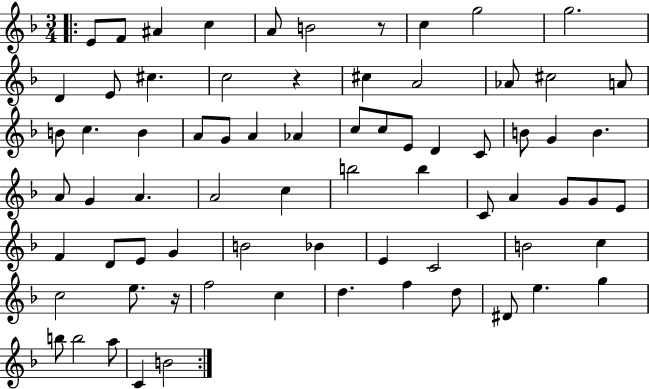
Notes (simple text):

E4/e F4/e A#4/q C5/q A4/e B4/h R/e C5/q G5/h G5/h. D4/q E4/e C#5/q. C5/h R/q C#5/q A4/h Ab4/e C#5/h A4/e B4/e C5/q. B4/q A4/e G4/e A4/q Ab4/q C5/e C5/e E4/e D4/q C4/e B4/e G4/q B4/q. A4/e G4/q A4/q. A4/h C5/q B5/h B5/q C4/e A4/q G4/e G4/e E4/e F4/q D4/e E4/e G4/q B4/h Bb4/q E4/q C4/h B4/h C5/q C5/h E5/e. R/s F5/h C5/q D5/q. F5/q D5/e D#4/e E5/q. G5/q B5/e B5/h A5/e C4/q B4/h